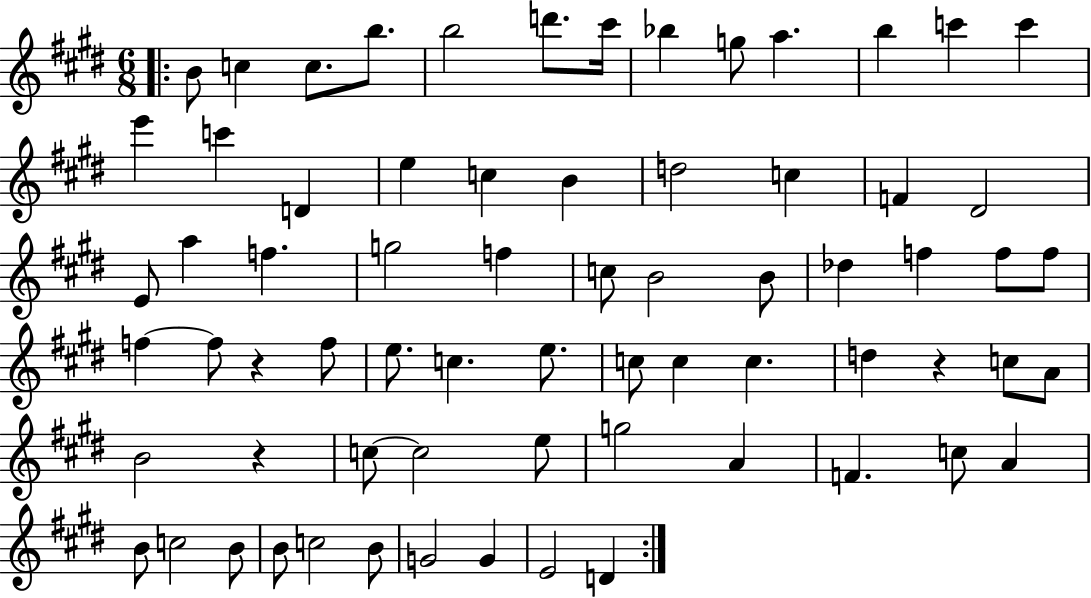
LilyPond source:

{
  \clef treble
  \numericTimeSignature
  \time 6/8
  \key e \major
  \repeat volta 2 { \bar ".|:" b'8 c''4 c''8. b''8. | b''2 d'''8. cis'''16 | bes''4 g''8 a''4. | b''4 c'''4 c'''4 | \break e'''4 c'''4 d'4 | e''4 c''4 b'4 | d''2 c''4 | f'4 dis'2 | \break e'8 a''4 f''4. | g''2 f''4 | c''8 b'2 b'8 | des''4 f''4 f''8 f''8 | \break f''4~ f''8 r4 f''8 | e''8. c''4. e''8. | c''8 c''4 c''4. | d''4 r4 c''8 a'8 | \break b'2 r4 | c''8~ c''2 e''8 | g''2 a'4 | f'4. c''8 a'4 | \break b'8 c''2 b'8 | b'8 c''2 b'8 | g'2 g'4 | e'2 d'4 | \break }
}